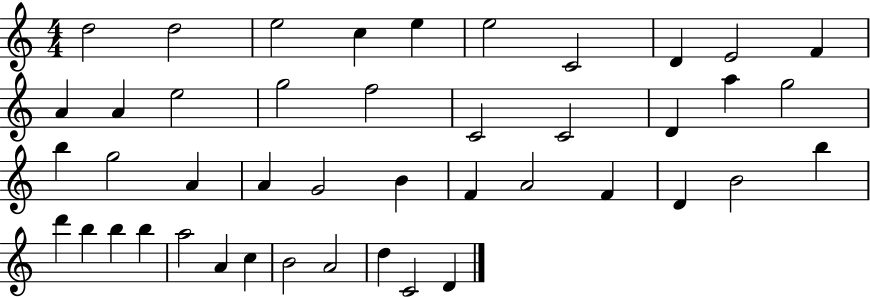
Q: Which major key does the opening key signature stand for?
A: C major